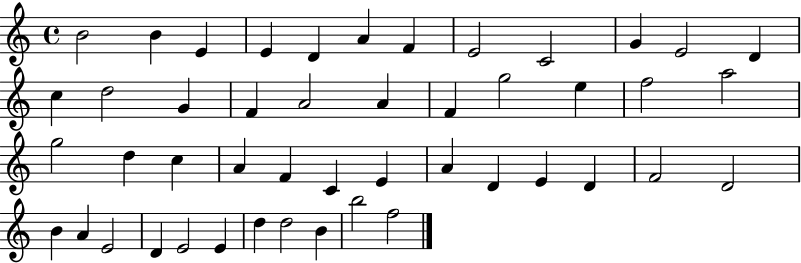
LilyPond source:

{
  \clef treble
  \time 4/4
  \defaultTimeSignature
  \key c \major
  b'2 b'4 e'4 | e'4 d'4 a'4 f'4 | e'2 c'2 | g'4 e'2 d'4 | \break c''4 d''2 g'4 | f'4 a'2 a'4 | f'4 g''2 e''4 | f''2 a''2 | \break g''2 d''4 c''4 | a'4 f'4 c'4 e'4 | a'4 d'4 e'4 d'4 | f'2 d'2 | \break b'4 a'4 e'2 | d'4 e'2 e'4 | d''4 d''2 b'4 | b''2 f''2 | \break \bar "|."
}